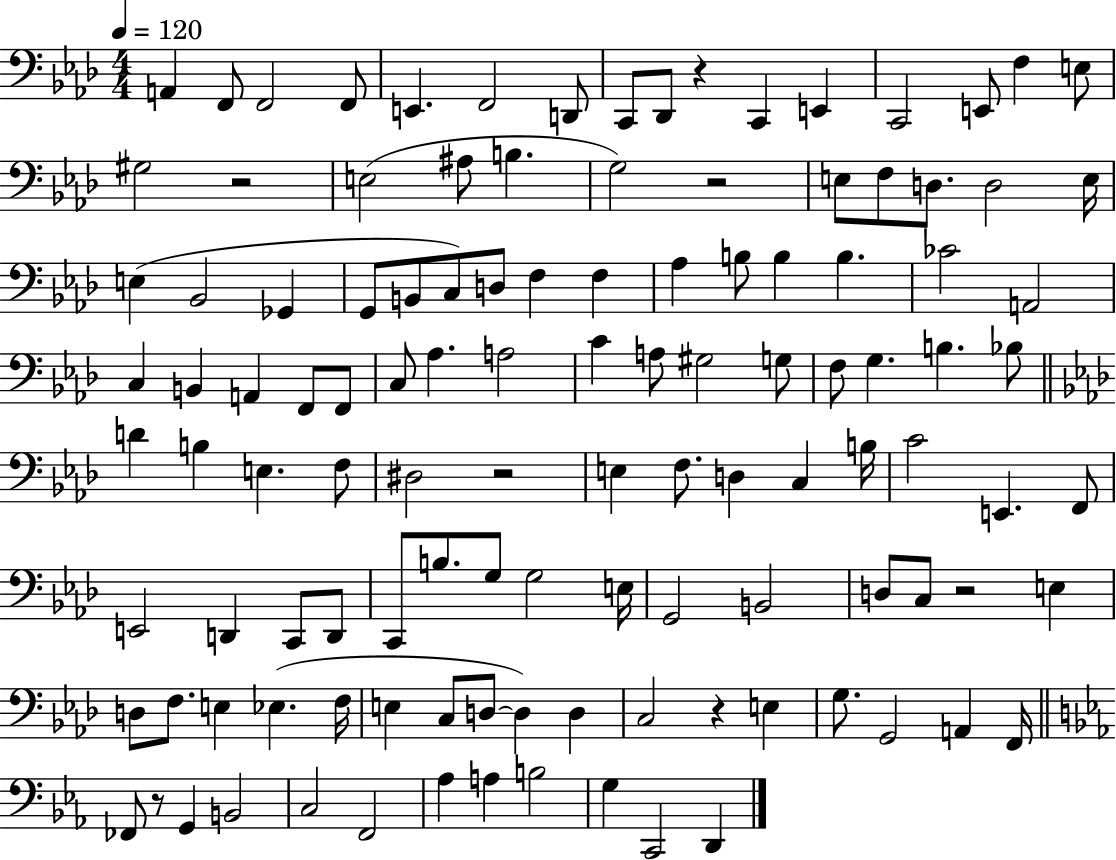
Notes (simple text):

A2/q F2/e F2/h F2/e E2/q. F2/h D2/e C2/e Db2/e R/q C2/q E2/q C2/h E2/e F3/q E3/e G#3/h R/h E3/h A#3/e B3/q. G3/h R/h E3/e F3/e D3/e. D3/h E3/s E3/q Bb2/h Gb2/q G2/e B2/e C3/e D3/e F3/q F3/q Ab3/q B3/e B3/q B3/q. Cb4/h A2/h C3/q B2/q A2/q F2/e F2/e C3/e Ab3/q. A3/h C4/q A3/e G#3/h G3/e F3/e G3/q. B3/q. Bb3/e D4/q B3/q E3/q. F3/e D#3/h R/h E3/q F3/e. D3/q C3/q B3/s C4/h E2/q. F2/e E2/h D2/q C2/e D2/e C2/e B3/e. G3/e G3/h E3/s G2/h B2/h D3/e C3/e R/h E3/q D3/e F3/e. E3/q Eb3/q. F3/s E3/q C3/e D3/e D3/q D3/q C3/h R/q E3/q G3/e. G2/h A2/q F2/s Fb2/e R/e G2/q B2/h C3/h F2/h Ab3/q A3/q B3/h G3/q C2/h D2/q